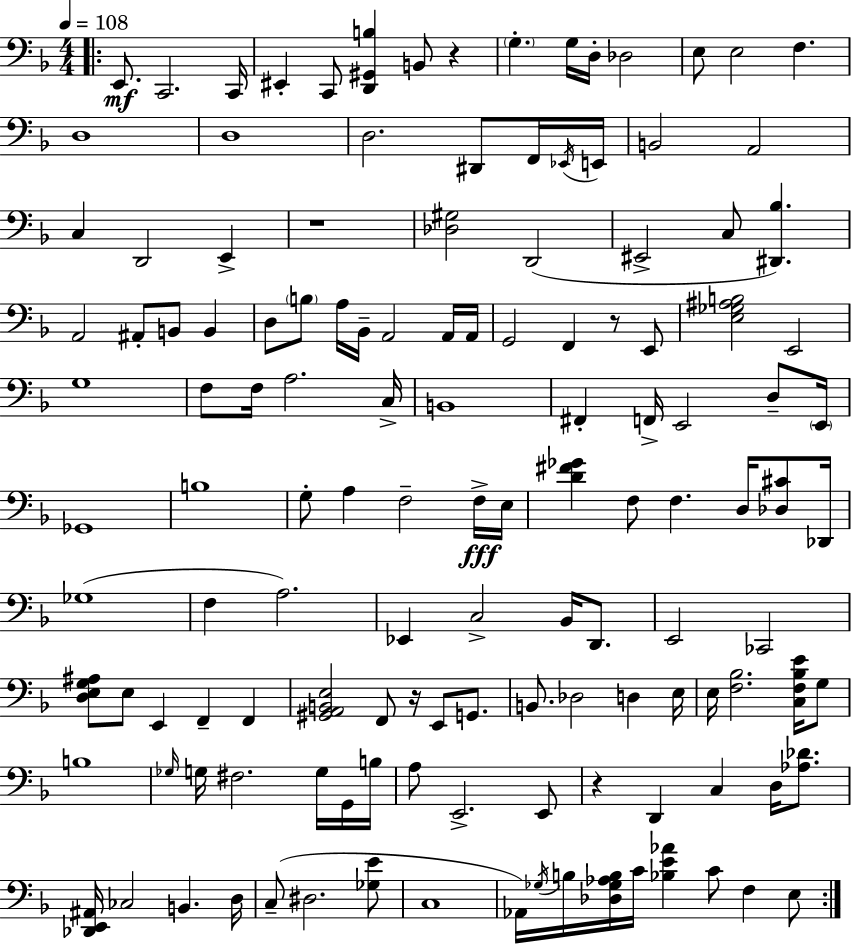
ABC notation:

X:1
T:
M:4/4
L:1/8
Q:1/4=108
K:F clef=bass
|: !mf!E,,3/2 C,,6 C,,/2 | .^E,,2 C,, [D,,^G,,=B,]2 =B,, z2 | .G,3 G,/2 .D,/2 _D,4 | E, E,4 F,3 |
D,8 | D,8 | D,6 ^D,, F,,/2 {/_E,,/2} =E,,/2 | =B,,4 A,,4 |
C,2 D,,4 !accent!E,,2 | z8 | [_D,^G,]4 (=D,,4 | !accent!^E,,4 C, [^D,,B,]3) |
A,,4 .^A,, =B,, =B,,2 | D, =B, A,/2 !tenuto!_B,,/2 A,,4 A,,/2 A,,/2 | G,,4 F,,2 z E,, | [E,_G,^A,=B,]4 E,,4 |
G,8 | F, F,/2 A,6 !accent!C,/2 | =B,,8 | .^F,,2 !accent!=F,,/2 E,,4 !tenuto!D, E,,/2 |
_G,,8 | =B,8 | .G, A,2 !tenuto!F,4 !fff!!accent!F,/2 E,/2 | [D^F_G]2 =F, =F,3 D,/2 [_D,^C] _D,,/2 |
(_G,8 | F,2 A,6) | _E,,2 !accent!C,4 B,,/2 D,,3/2 | E,,4 _C,,4 |
[D,E,G,^A,] E, E,,2 !tenuto!F,,2 F,,2 | [^G,,A,,=B,,E,]4 F,, z/2 E,, =G,,3/2 | =B,,3/2 _D,4 =D,2 E,/2 | E,/2 [F,B,]6 [C,F,B,E]/2 G, |
=B,8 | {_G,/2} =G,/2 ^F,6 =G,/2 =G,,/2 =B,/2 | A, !accent!E,,6 E,, | z2 D,,2 C,2 D,/2 [_A,_D]3/2 |
[_D,,E,,^A,,]/2 _C,4 =B,,3 =D,/2 | (!tenuto!C, ^D,6 [_G,E] | C,8 | _A,,/2) {/_G,/2} =B,/2 [_D,_G,_A,=B,]/2 C/2 [_B,E_A]2 C F,2 E, :|